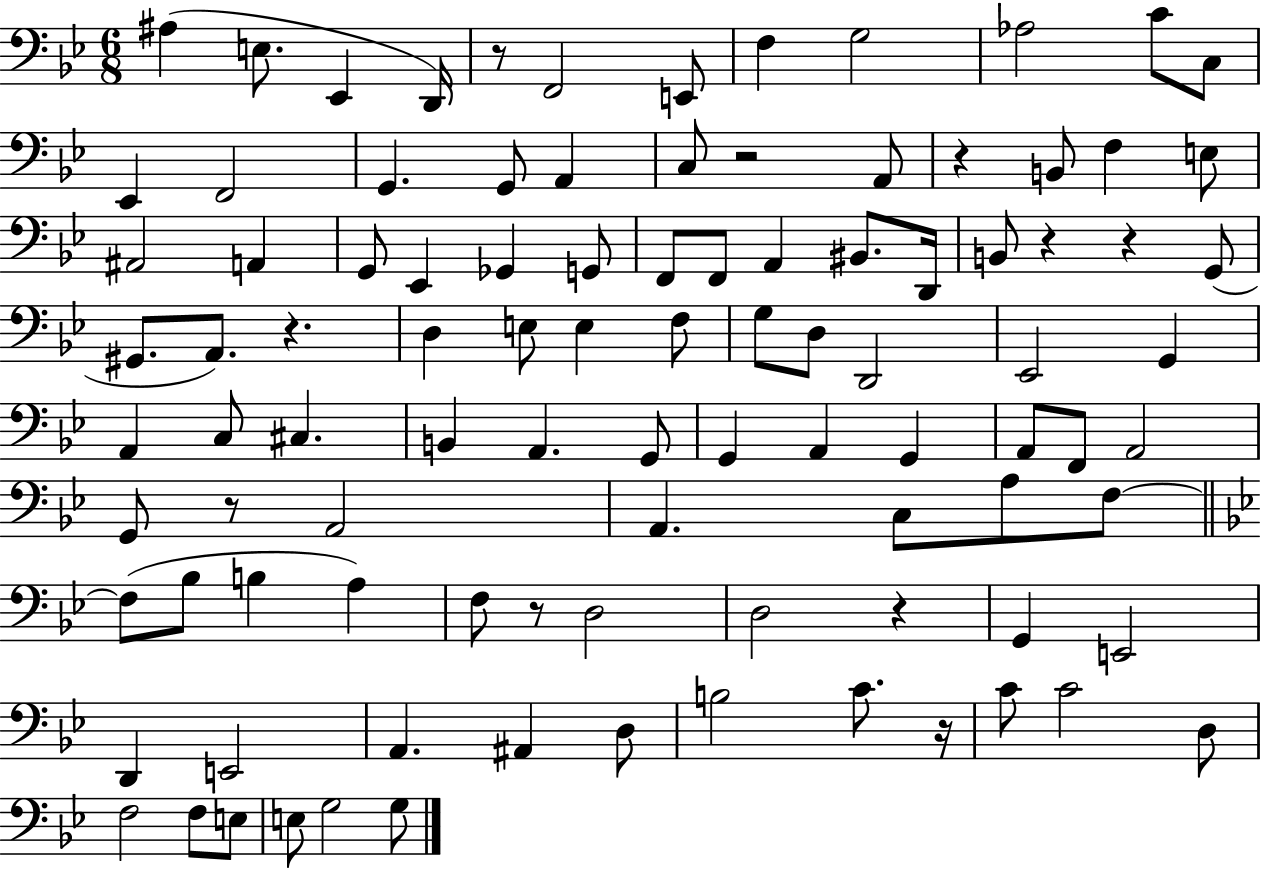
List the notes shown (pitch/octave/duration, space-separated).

A#3/q E3/e. Eb2/q D2/s R/e F2/h E2/e F3/q G3/h Ab3/h C4/e C3/e Eb2/q F2/h G2/q. G2/e A2/q C3/e R/h A2/e R/q B2/e F3/q E3/e A#2/h A2/q G2/e Eb2/q Gb2/q G2/e F2/e F2/e A2/q B#2/e. D2/s B2/e R/q R/q G2/e G#2/e. A2/e. R/q. D3/q E3/e E3/q F3/e G3/e D3/e D2/h Eb2/h G2/q A2/q C3/e C#3/q. B2/q A2/q. G2/e G2/q A2/q G2/q A2/e F2/e A2/h G2/e R/e A2/h A2/q. C3/e A3/e F3/e F3/e Bb3/e B3/q A3/q F3/e R/e D3/h D3/h R/q G2/q E2/h D2/q E2/h A2/q. A#2/q D3/e B3/h C4/e. R/s C4/e C4/h D3/e F3/h F3/e E3/e E3/e G3/h G3/e